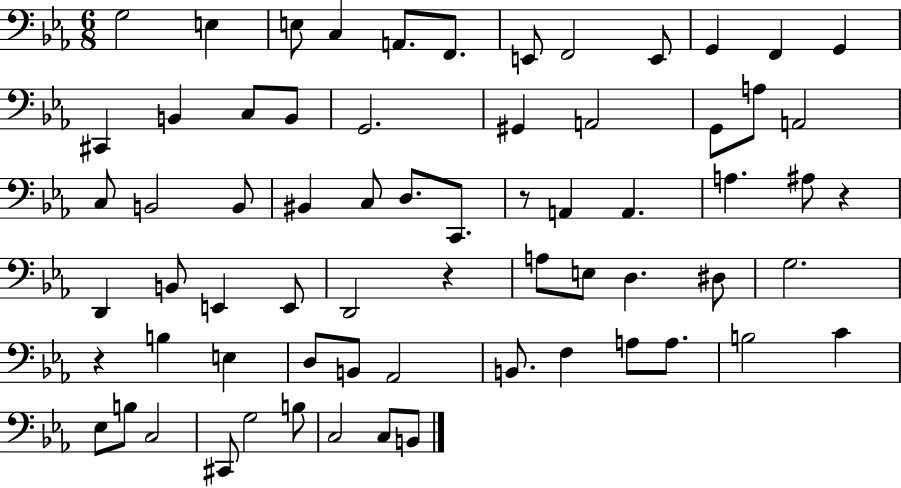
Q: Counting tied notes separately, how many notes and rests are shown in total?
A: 67